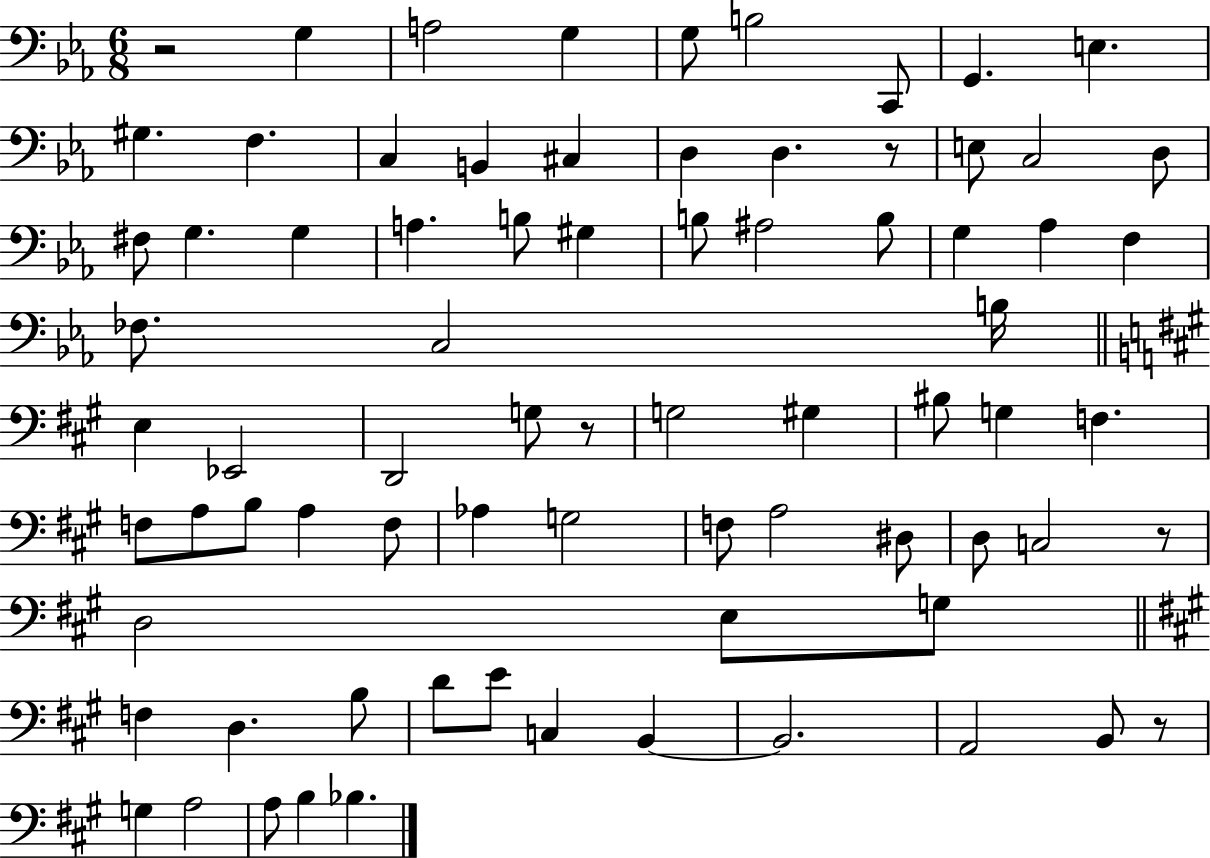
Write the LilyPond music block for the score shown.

{
  \clef bass
  \numericTimeSignature
  \time 6/8
  \key ees \major
  r2 g4 | a2 g4 | g8 b2 c,8 | g,4. e4. | \break gis4. f4. | c4 b,4 cis4 | d4 d4. r8 | e8 c2 d8 | \break fis8 g4. g4 | a4. b8 gis4 | b8 ais2 b8 | g4 aes4 f4 | \break fes8. c2 b16 | \bar "||" \break \key a \major e4 ees,2 | d,2 g8 r8 | g2 gis4 | bis8 g4 f4. | \break f8 a8 b8 a4 f8 | aes4 g2 | f8 a2 dis8 | d8 c2 r8 | \break d2 e8 g8 | \bar "||" \break \key a \major f4 d4. b8 | d'8 e'8 c4 b,4~ | b,2. | a,2 b,8 r8 | \break g4 a2 | a8 b4 bes4. | \bar "|."
}